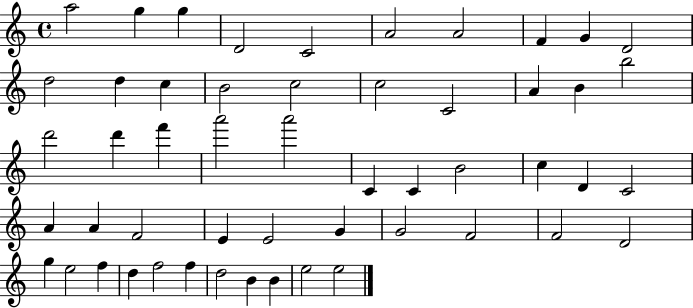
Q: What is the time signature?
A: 4/4